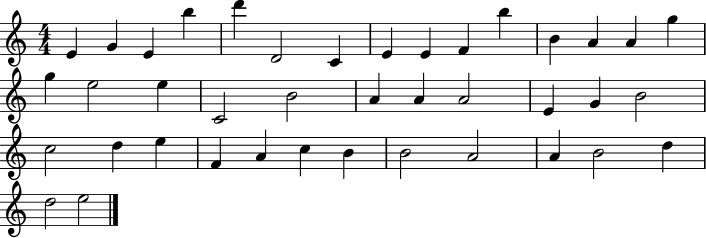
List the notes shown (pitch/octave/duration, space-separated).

E4/q G4/q E4/q B5/q D6/q D4/h C4/q E4/q E4/q F4/q B5/q B4/q A4/q A4/q G5/q G5/q E5/h E5/q C4/h B4/h A4/q A4/q A4/h E4/q G4/q B4/h C5/h D5/q E5/q F4/q A4/q C5/q B4/q B4/h A4/h A4/q B4/h D5/q D5/h E5/h